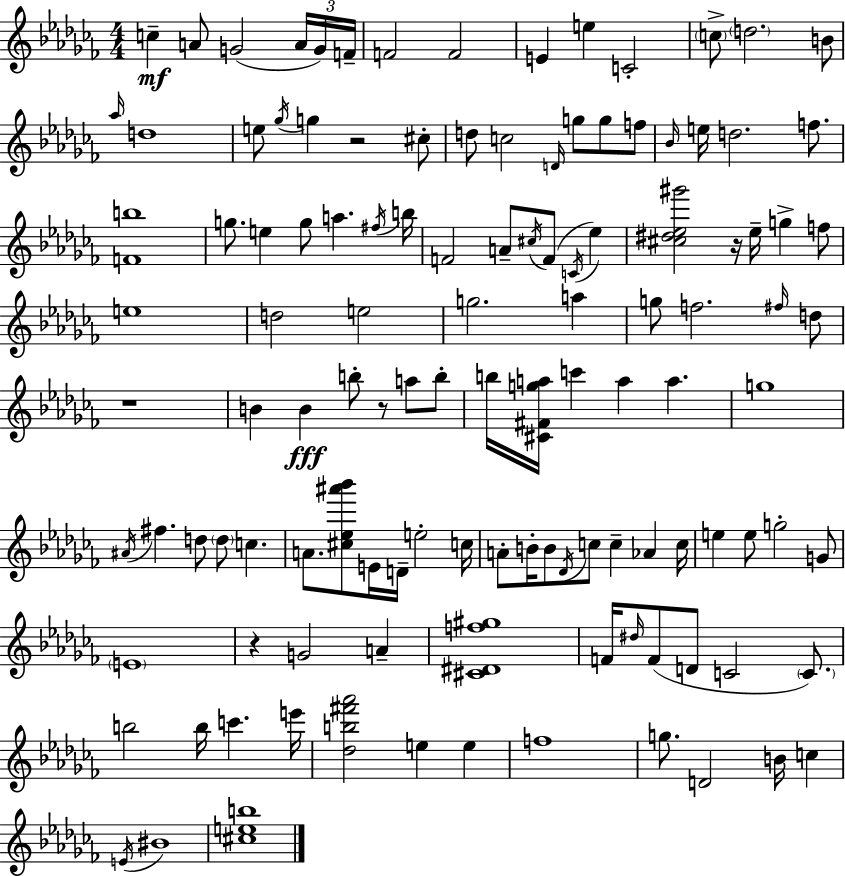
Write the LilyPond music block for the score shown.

{
  \clef treble
  \numericTimeSignature
  \time 4/4
  \key aes \minor
  c''4--\mf a'8 g'2( \tuplet 3/2 { a'16 g'16) f'16-- } | f'2 f'2 | e'4 e''4 c'2-. | \parenthesize c''8-> \parenthesize d''2. b'8 | \break \grace { aes''16 } d''1 | e''8 \acciaccatura { ges''16 } g''4 r2 cis''8-. | d''8 c''2 \grace { d'16 } g''8 g''8 f''8 | \grace { bes'16 } e''16 d''2. f''8. | \break <f' b''>1 | g''8. e''4 g''8 a''4. \acciaccatura { fis''16 } b''16 | f'2 a'8-- \acciaccatura { cis''16 } f'8( \acciaccatura { c'16 } ees''4) | <cis'' dis'' ees'' gis'''>2 r16 ees''16-- g''4-> f''8 | \break e''1 | d''2 e''2 | g''2. a''4 | g''8 f''2. \grace { fis''16 } d''8 | \break r1 | b'4 b'4\fff b''8-. r8 a''8 b''8-. | b''16 <cis' fis' g'' a''>16 c'''4 a''4 a''4. | g''1 | \break \acciaccatura { ais'16 } fis''4. d''8 \parenthesize d''8 c''4. | a'8. <cis'' ees'' ais''' bes'''>8 e'16 d'16-- e''2-. c''16 | a'8-. b'16-. b'8 \acciaccatura { des'16 } c''8 c''4-- aes'4 c''16 | e''4 e''8 g''2-. g'8 | \break \parenthesize e'1 | r4 g'2 a'4-- | <cis' dis' f'' gis''>1 | f'16 \grace { dis''16 } f'8( d'8 c'2 \parenthesize c'8.) | \break b''2 b''16 c'''4. e'''16 | <des'' b'' fis''' aes'''>2 e''4 e''4 | f''1 | g''8. d'2 b'16 c''4 | \break \acciaccatura { e'16 } bis'1 | <cis'' e'' b''>1 | \bar "|."
}